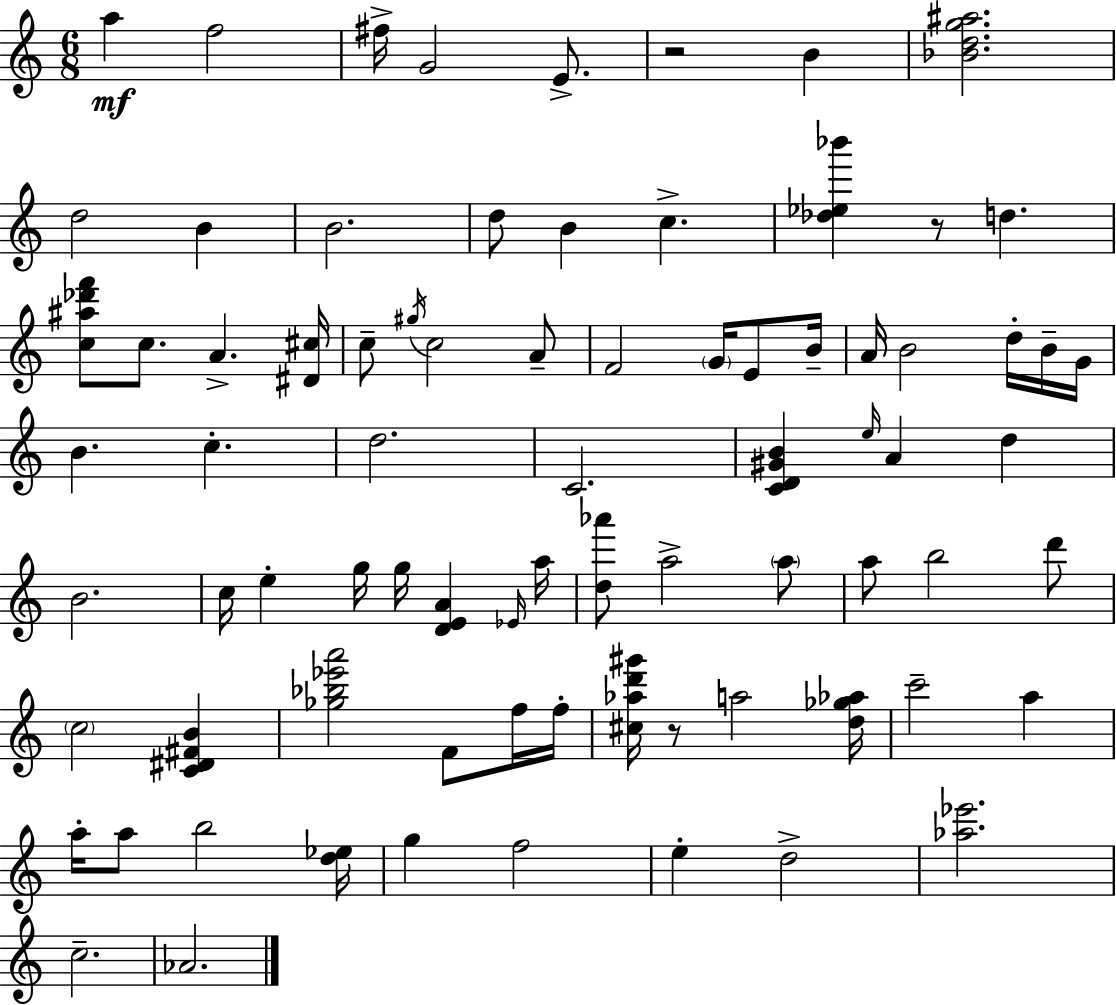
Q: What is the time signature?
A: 6/8